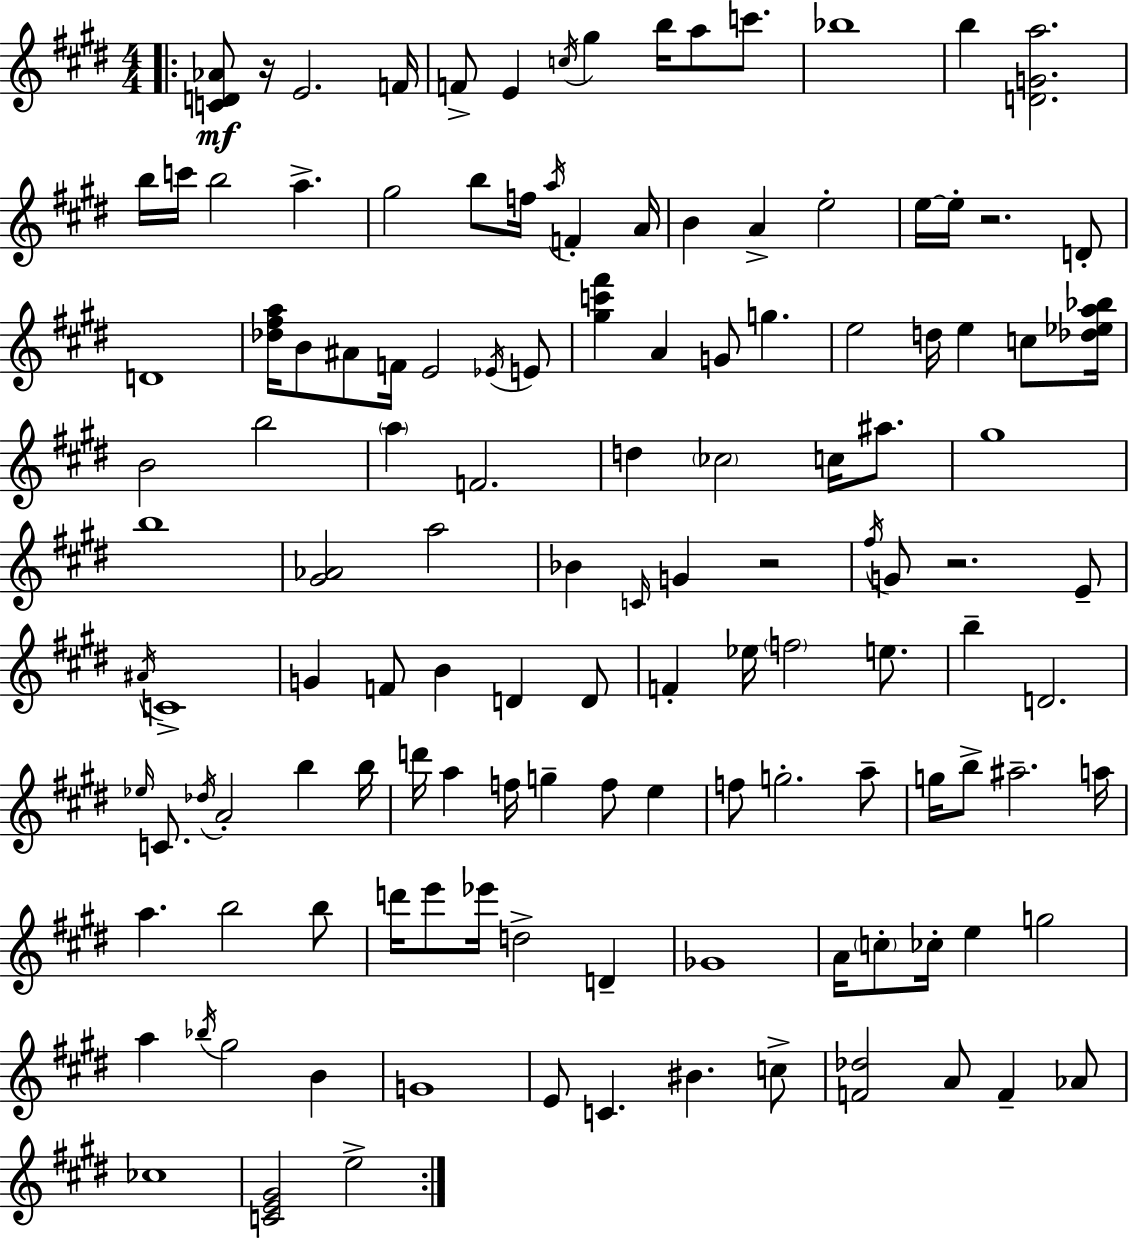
X:1
T:
M:4/4
L:1/8
K:E
|: !mf![=C=D_A] z/2 E6 =F/2 | !accent!=F E2 {/=c/2} g2 b/2 a =c'3/2 | _b8 | b2 [=D=Ga]6 |
b/2 =c'/2 b4 !accent!a3 | g4 b =f/2 {/a/2} .=F2 A/2 | B2 !accent!A2 .e4 | e/2- .e/2 z6 .=D |
=D8 | [_dfa]/2 B ^A =F/2 E4 {/_E/2} =E | [g=c'f']2 A2 =G =g3 | e4 =d/2 e2 =c [_d_ea_b]/2 |
B4 b4 | a2 =F6 | =d2 _c4 =c/2 ^a3/2 | g8 |
b8 | [G_A]4 =a4 | _B2 {=C/2} =G2 z4 | {/f/2} =G z6 !tenuto!E |
{/^A/2} !accent!=C8 | =G2 =F B2 =D2 =D | .=F2 _e/2 =f4 =e3/2 | !tenuto!b2 =D6 |
{_e/2} =C3/2 {/_d/2} .A4 b2 b/2 | =d'/2 a2 =f/2 !tenuto!=g2 =f e2 | =f .=g6 !tenuto!a | =g/2 !accent!b !tenuto!^a6 =a/2 |
a3 b4 b | =d'/2 e' _e'/2 !accent!=d4 !tenuto!=D2 | _G8 | A/2 .=c ._c/2 e2 =g4 |
a2 {/_b/2} g4 =B2 | =G8 | E =C3 ^B3 !accent!=c | [=F_d]4 A !tenuto!=F2 _A |
_c8 | [=CEG]4 !accent!e4 :|